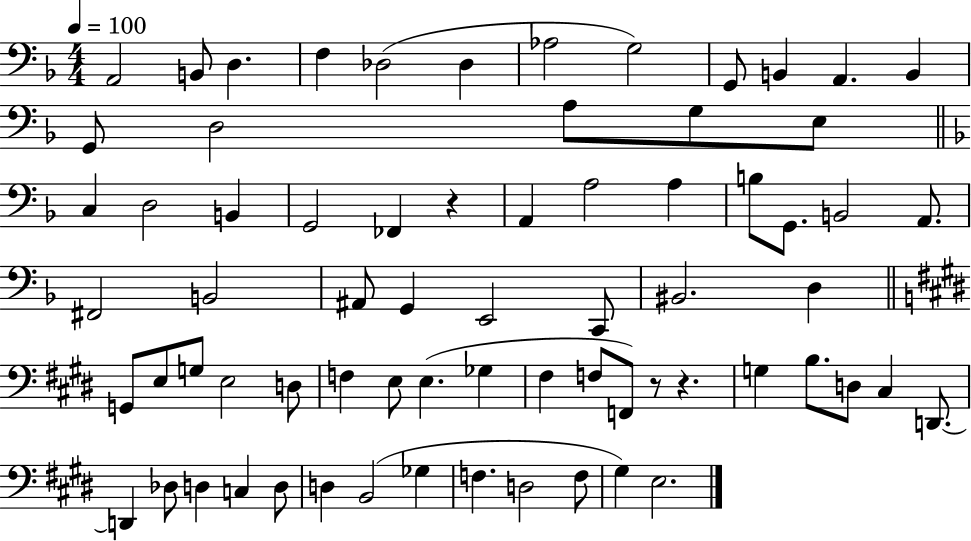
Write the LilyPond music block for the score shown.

{
  \clef bass
  \numericTimeSignature
  \time 4/4
  \key f \major
  \tempo 4 = 100
  a,2 b,8 d4. | f4 des2( des4 | aes2 g2) | g,8 b,4 a,4. b,4 | \break g,8 d2 a8 g8 e8 | \bar "||" \break \key f \major c4 d2 b,4 | g,2 fes,4 r4 | a,4 a2 a4 | b8 g,8. b,2 a,8. | \break fis,2 b,2 | ais,8 g,4 e,2 c,8 | bis,2. d4 | \bar "||" \break \key e \major g,8 e8 g8 e2 d8 | f4 e8 e4.( ges4 | fis4 f8 f,8) r8 r4. | g4 b8. d8 cis4 d,8.~ | \break d,4 des8 d4 c4 d8 | d4 b,2( ges4 | f4. d2 f8 | gis4) e2. | \break \bar "|."
}